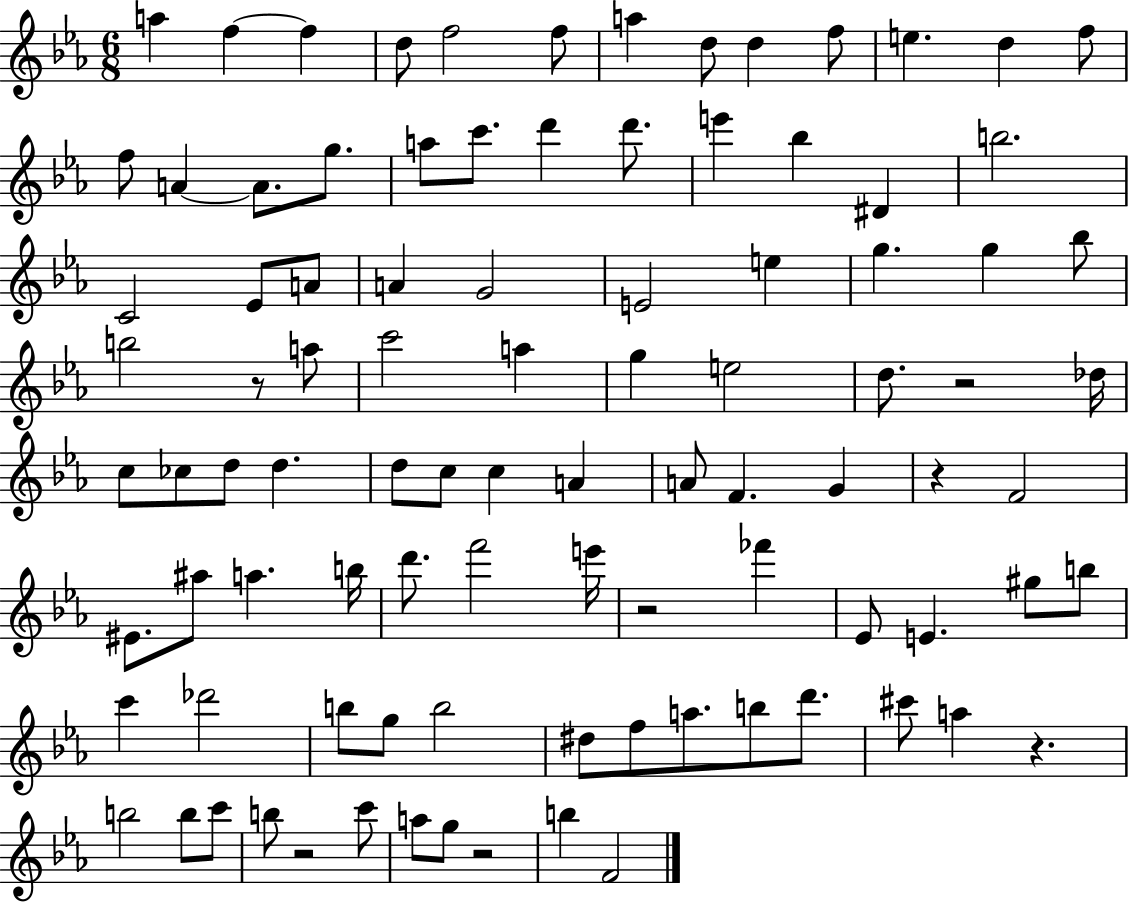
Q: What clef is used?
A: treble